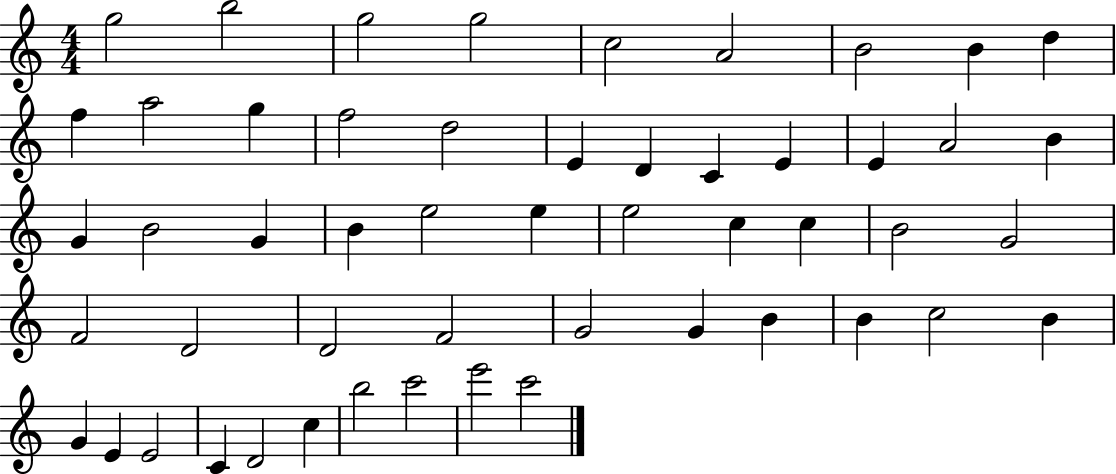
G5/h B5/h G5/h G5/h C5/h A4/h B4/h B4/q D5/q F5/q A5/h G5/q F5/h D5/h E4/q D4/q C4/q E4/q E4/q A4/h B4/q G4/q B4/h G4/q B4/q E5/h E5/q E5/h C5/q C5/q B4/h G4/h F4/h D4/h D4/h F4/h G4/h G4/q B4/q B4/q C5/h B4/q G4/q E4/q E4/h C4/q D4/h C5/q B5/h C6/h E6/h C6/h